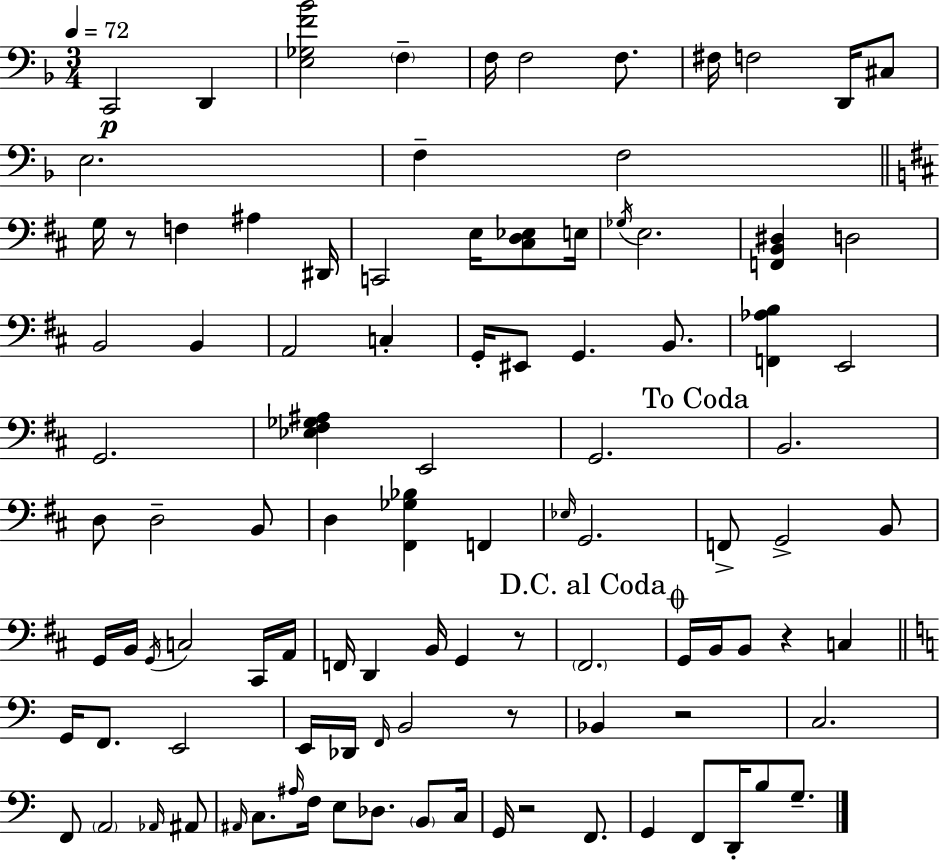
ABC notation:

X:1
T:
M:3/4
L:1/8
Q:1/4=72
K:Dm clef=bass
!p!C,,4 D,,2 | [E,_G,FB]4 !tenuto!F,2 | F,/2 F,4 F,3/2 | ^F,/2 =F,4 D,,/2 ^C, |
E,6 | !tenuto!F,2 F,4 ||
K:D clef=bass
G,/2 z =F,2 ^A,2 ^D,,/2 | =C,,4 E,/2 [^C,D,_E,] =E,/2 | {/_G,/2} E,6 | [=F,,B,,^D,]2 =D,4 |
B,,4 B,,2 | A,,4 .=C,2 | .G,,/2 ^E,, G,,3 B,,3/2 | [=F,,_A,B,]2 E,,4 |
G,,6 | [_E,F,_G,^A,]2 =E,,4 | G,,6 "^To Coda"| B,,6 |
D, !tenuto!D,4 B,, | D,2 [F,,_G,_B,]2 =F,,2 | {_E,/2} G,,6 | !accent!=F,, !accent!G,,4 B,, |
G,,/2 B,,/2 {/G,,/2} =C,4 ^C,,/2 A,,/2 | =F,,/2 D,,2 B,,/2 G,,2 z | F,,6 "^D.C. al Coda"| !coda!G,,/2 B,,/2 B,, z2 =C,2 ||
K:Am clef=bass
G,,/2 F,,3/2 E,,4 | E,,/2 _D,,/2 {F,,/2} B,,4 z | _B,,2 z4 | C,6 |
F,, A,,4 {_A,,/2} ^A,, | {^A,,/2} C,3/2 {^A,/2} F,/2 E, _D,3/2 B,, C,/2 | G,,/2 z4 F,,3/2 | G,,2 F,, .D,,/2 B, !tenuto!G,3/2 |]